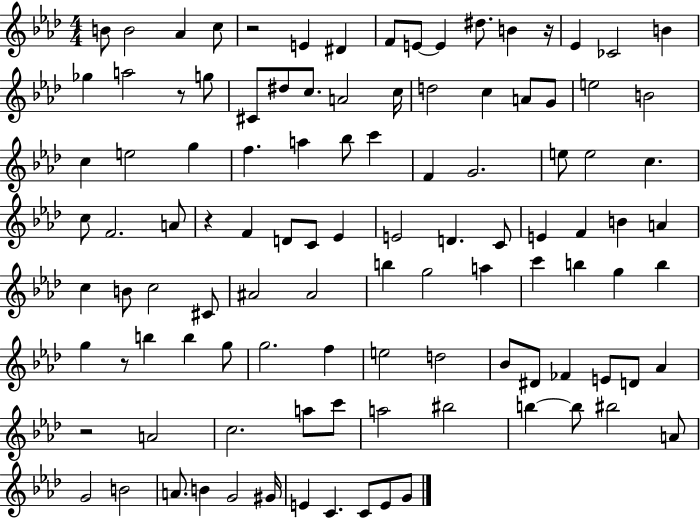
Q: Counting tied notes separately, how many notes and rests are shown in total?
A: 108